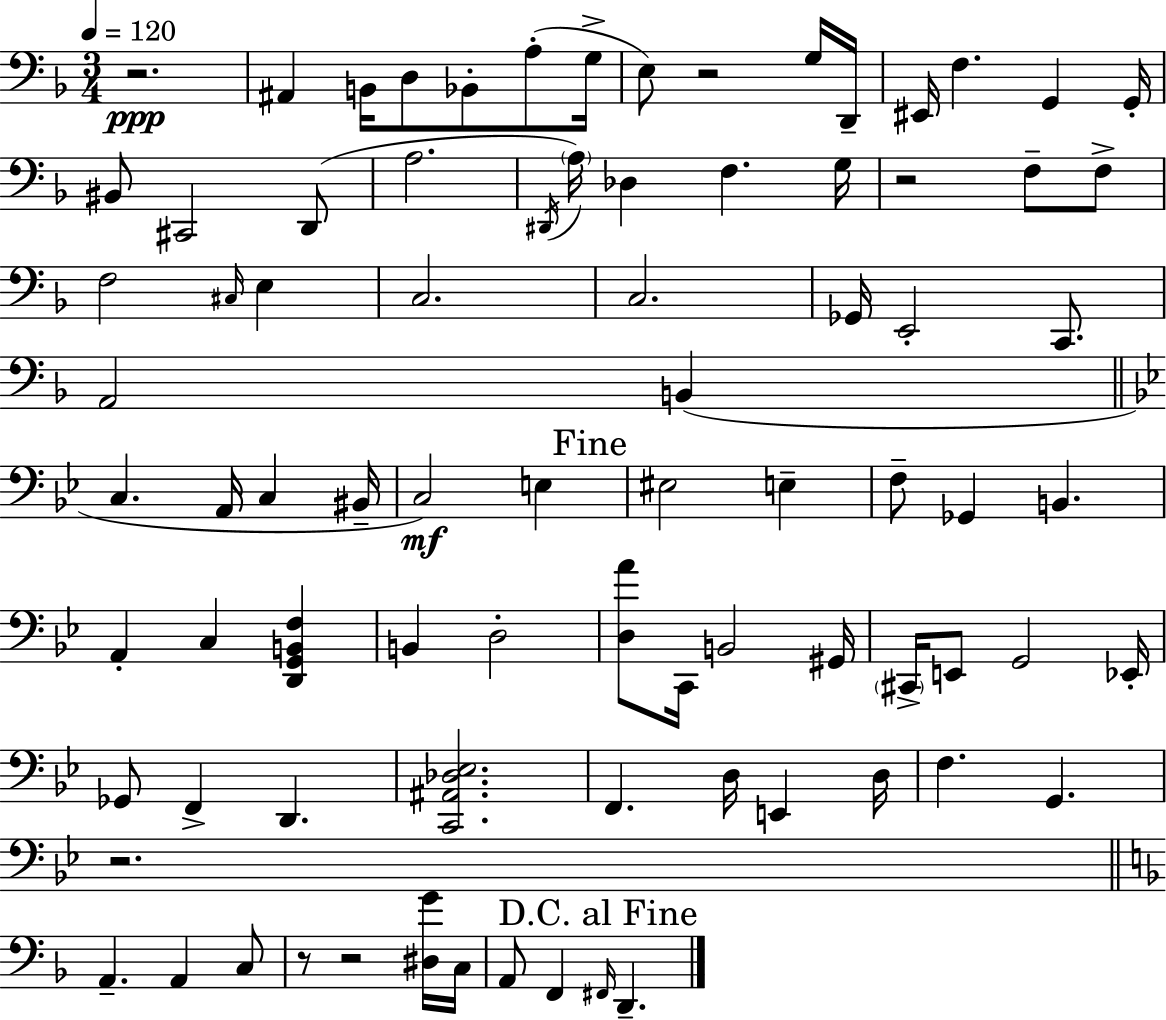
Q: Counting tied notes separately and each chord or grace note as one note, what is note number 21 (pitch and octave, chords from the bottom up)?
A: F3